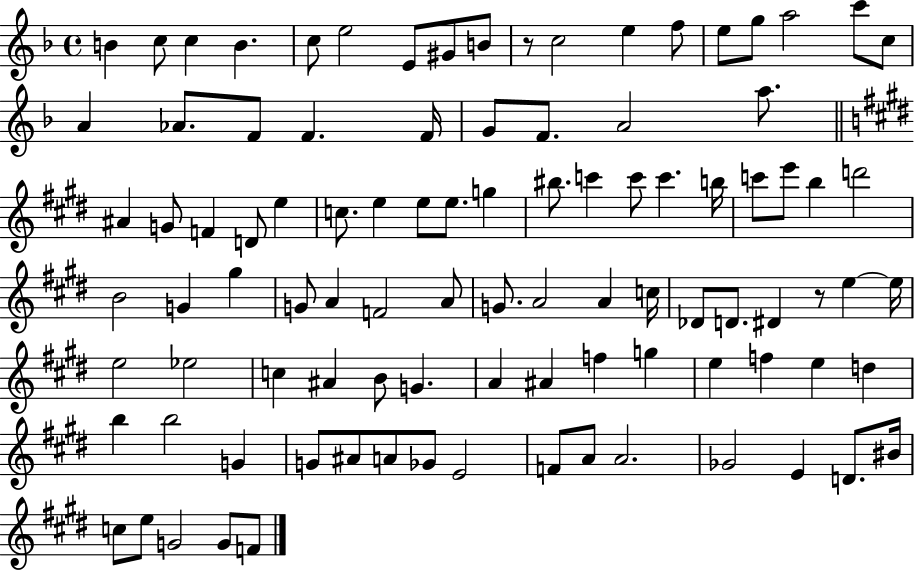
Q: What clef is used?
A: treble